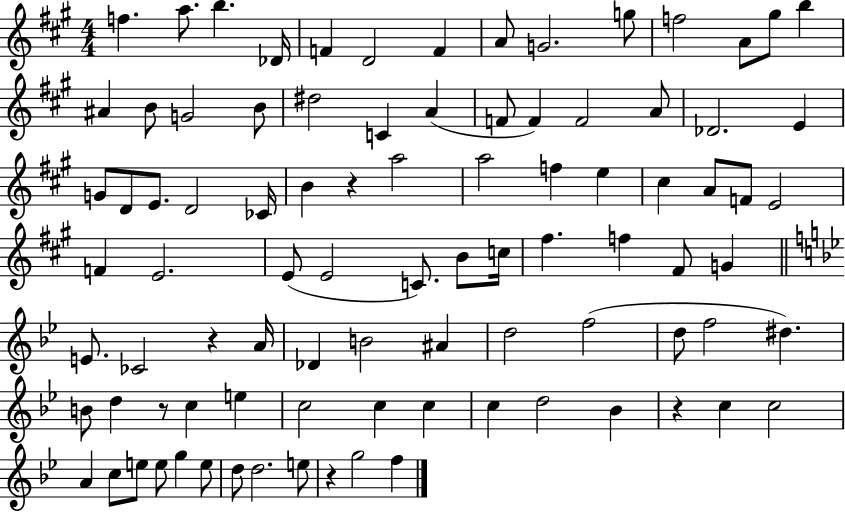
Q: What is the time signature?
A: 4/4